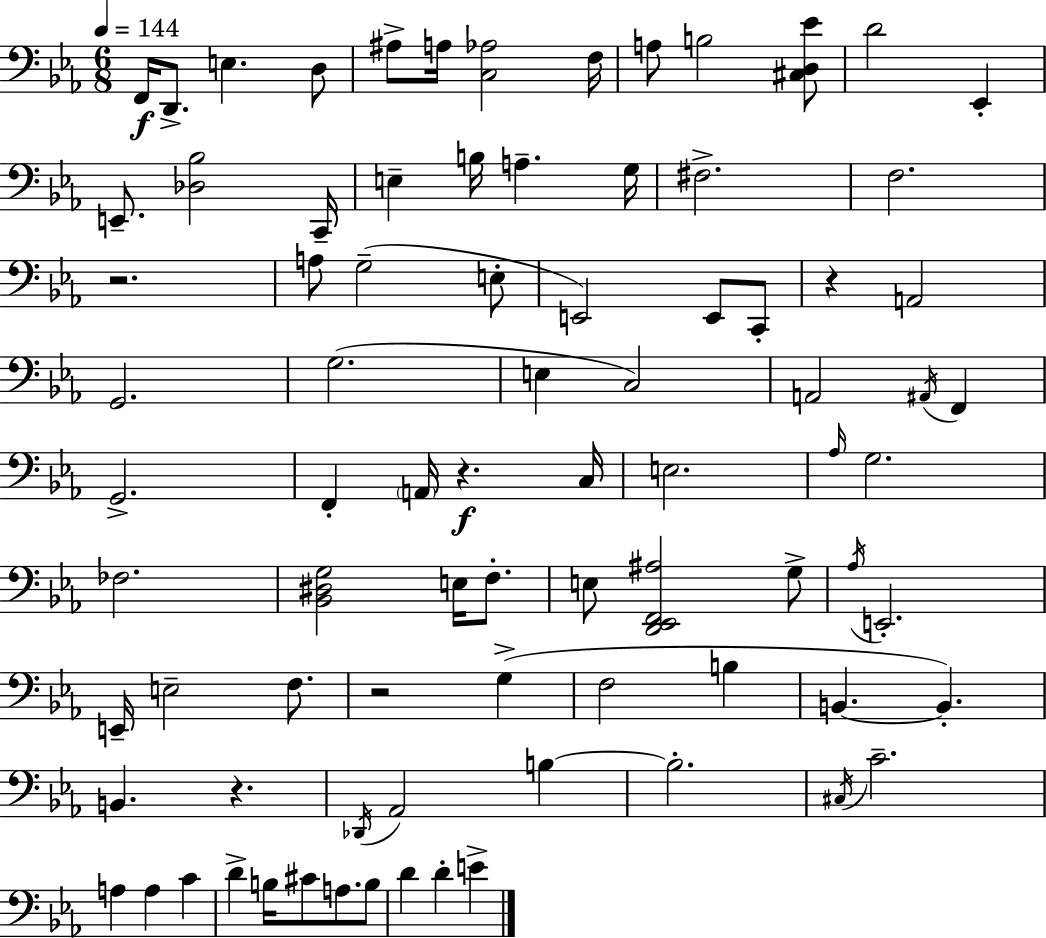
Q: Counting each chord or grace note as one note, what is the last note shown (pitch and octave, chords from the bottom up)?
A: E4